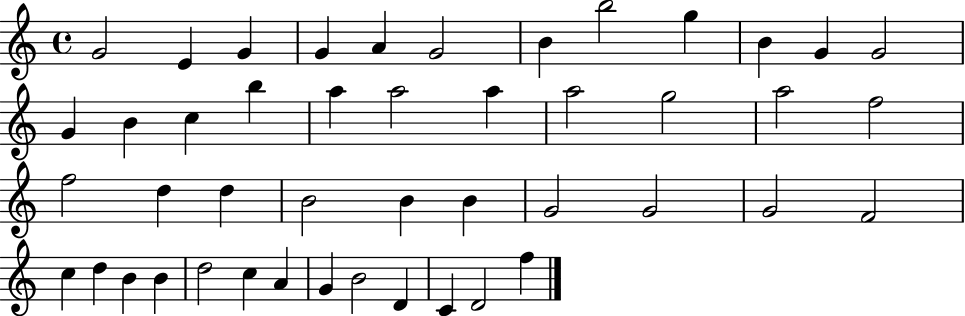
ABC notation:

X:1
T:
M:C
L:1/8
K:C
G4 E2 G2 | G2 A2 G4 | B2 b4 g2 | B2 G2 G4 |
G2 B2 c2 b2 | a2 a4 a2 | a4 g4 | a4 f4 |
f4 d2 d2 | B4 B2 B2 | G4 G4 | G4 F4 |
c2 d2 B2 B2 | d4 c2 A2 | G2 B4 D2 | C2 D4 f2 |]